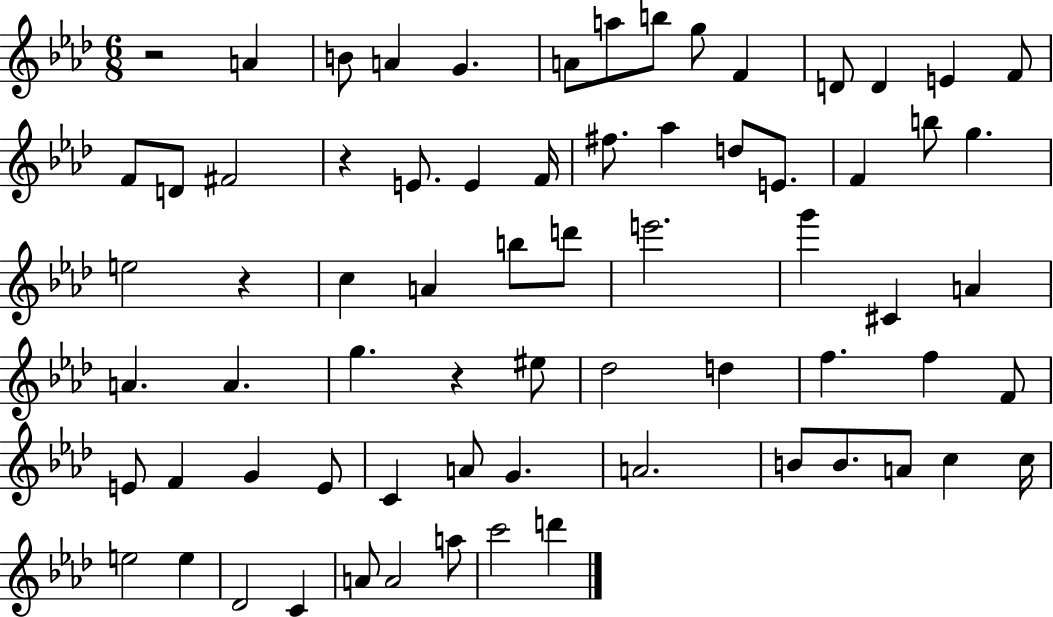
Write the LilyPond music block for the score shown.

{
  \clef treble
  \numericTimeSignature
  \time 6/8
  \key aes \major
  r2 a'4 | b'8 a'4 g'4. | a'8 a''8 b''8 g''8 f'4 | d'8 d'4 e'4 f'8 | \break f'8 d'8 fis'2 | r4 e'8. e'4 f'16 | fis''8. aes''4 d''8 e'8. | f'4 b''8 g''4. | \break e''2 r4 | c''4 a'4 b''8 d'''8 | e'''2. | g'''4 cis'4 a'4 | \break a'4. a'4. | g''4. r4 eis''8 | des''2 d''4 | f''4. f''4 f'8 | \break e'8 f'4 g'4 e'8 | c'4 a'8 g'4. | a'2. | b'8 b'8. a'8 c''4 c''16 | \break e''2 e''4 | des'2 c'4 | a'8 a'2 a''8 | c'''2 d'''4 | \break \bar "|."
}